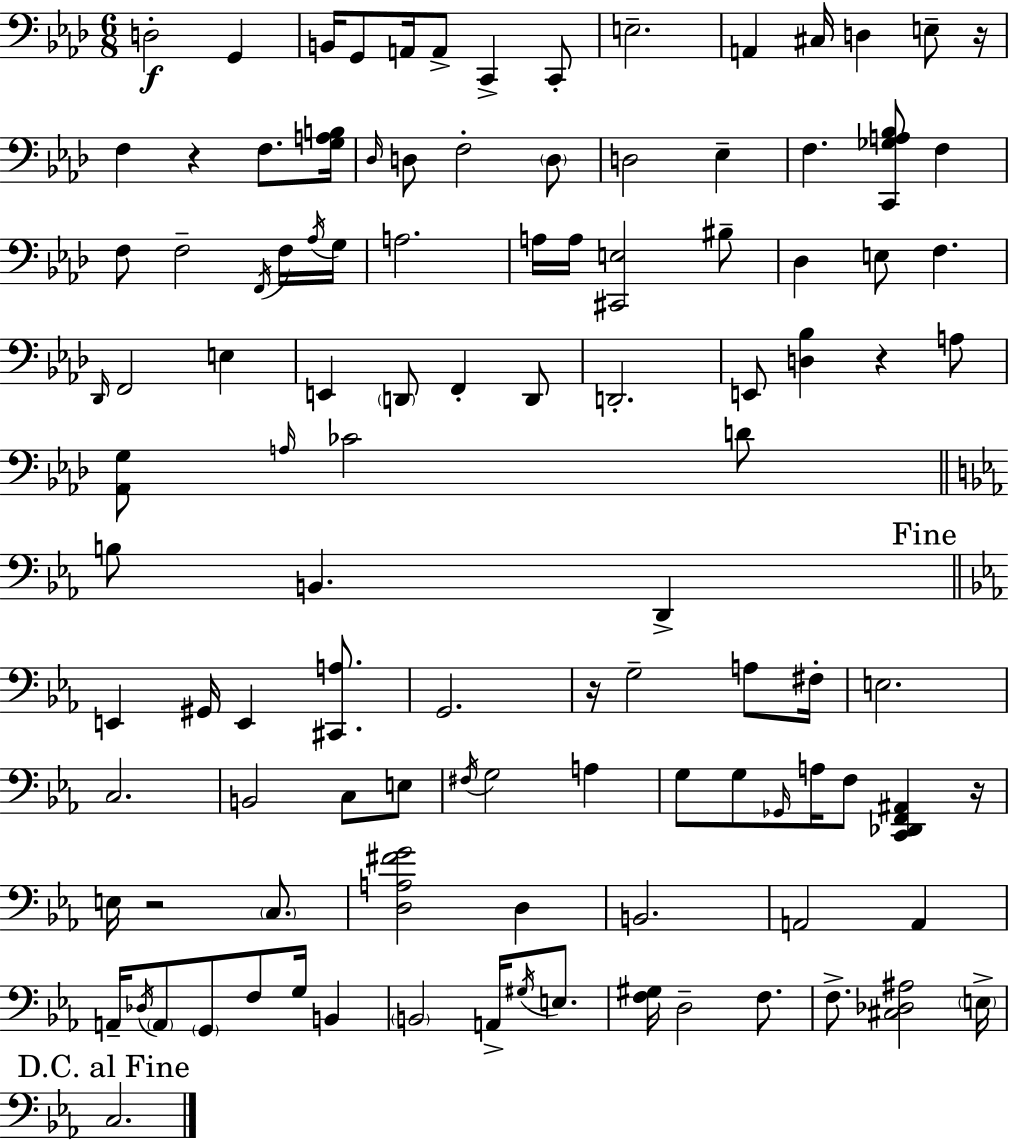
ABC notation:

X:1
T:
M:6/8
L:1/8
K:Ab clef=bass
!f!.=D,4 G,,2 | =B,,/2 G,, =A,,/2 !accent!=A,, !accent!C,,2 .C,, | !tenuto!=E,6 | =A,,2 ^C,/2 =D,2 !tenuto!=E, z/2 |
F,2 z2 F,3/2 [G,=A,=B,]/2 | {D,/2} =D, .F,4 =D, | =D,4 !tenuto!E,2 | F,3 [C,,_G,=A,B,] F,2 |
F, !tenuto!F,4 {/F,,/2} F,/2 {/A,/2} G,/2 | =A,6 | =A,/2 =A,/2 [^C,,=E,]4 !tenuto!^B, | D,2 =E, F,3 |
{D,,/2} F,,4 =E,2 | =E,,2 =D,, .F,,2 =D,, | .=D,,6 | =E,, [=D,B,]2 z2 =A, |
[A,,G,] {=A,/2} _C4 =D ||
K:Cm clef=bass
=B, =B,,3 !accent!D,,2 "^Fine"||
K:Eb clef=bass
=E,,2 ^G,,/2 =E,,2 [^C,,=A,]3/2 | G,,6 | z/2 !tenuto!G,4 =A, .^F,/2 | =E,6 |
C,6 | =B,,4 C, =E, | {/^F,/2} G,4 =A,2 | G, G, {_G,,/2} =A,/2 F, [C,,_D,,F,,^A,,]2 z/2 |
=E,/2 z4 C,3/2 | [D,=A,^FG]4 D,2 | =B,,6 | =A,,4 =A,,2 |
!tenuto!=A,,/2 {/_D,/2} =A,, G,, F, G,/2 =B,,2 | =B,,4 !accent!=A,,/2 {/^G,/2} =E,3/2 | [F,^G,]/2 !tenuto!D,4 F,3/2 | !accent!F,3/2 [^C,_D,^A,]4 !accent!=E,/2 |
C,6 "^D.C. al Fine"|]